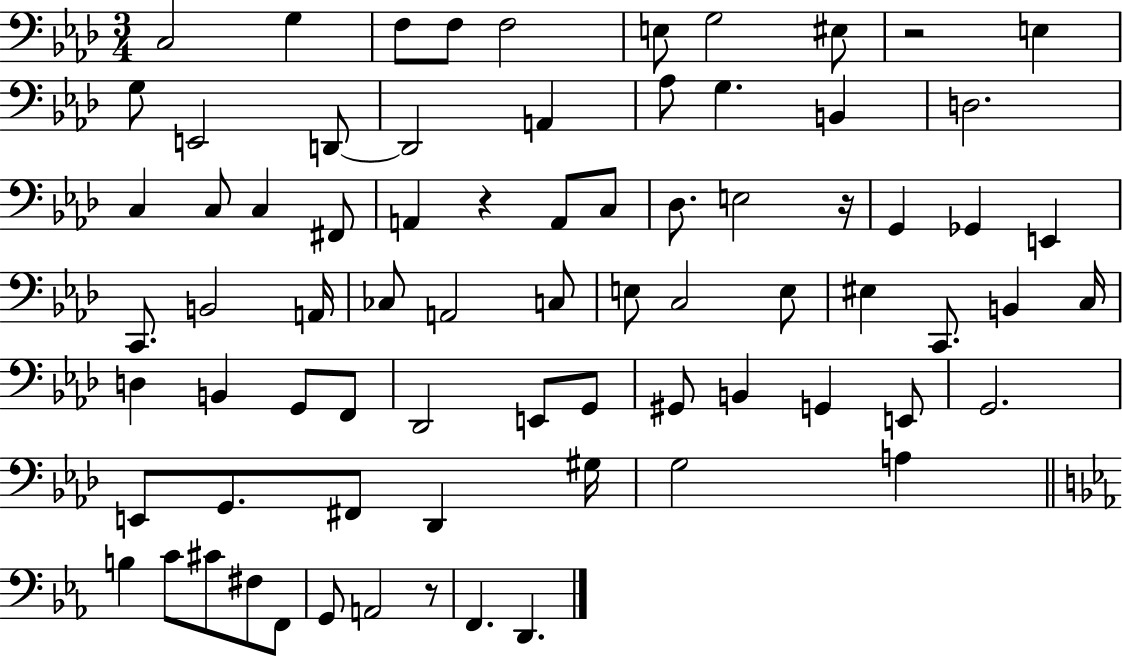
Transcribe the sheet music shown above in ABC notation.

X:1
T:
M:3/4
L:1/8
K:Ab clef=bass
C,4 G,2 | F, F, F,4 | =E, G,4 ^E, | z4 =E,2 |
G, =E,,4 =D,,- | =D,,4 =A,,2 | A, G,3 =B,,2 | =D,6 |
C,2 C, C,2 ^F,, | =A,,2 z2 =A,, C, | D,3/2 =E,4 z/2 | G,,2 _G,,2 =E,,2 |
C,,3/2 =B,,4 =A,,/2 | _C, =A,,4 =C, | =E, C,4 =E, | ^E,2 C,,3/2 =B,,2 C,/2 |
=D,2 =B,,2 G,, F,, | D,,4 =E,, G,, | ^G,, =B,,2 =G,,2 =E,, | G,,6 |
=E,, G,,3/2 ^F,, D,,2 ^G,/2 | G,4 =A,2 ||
K:Eb clef=bass
=B,2 C ^C ^F, =F,, | G,, =A,,4 z | F,,3 D,,3 |]